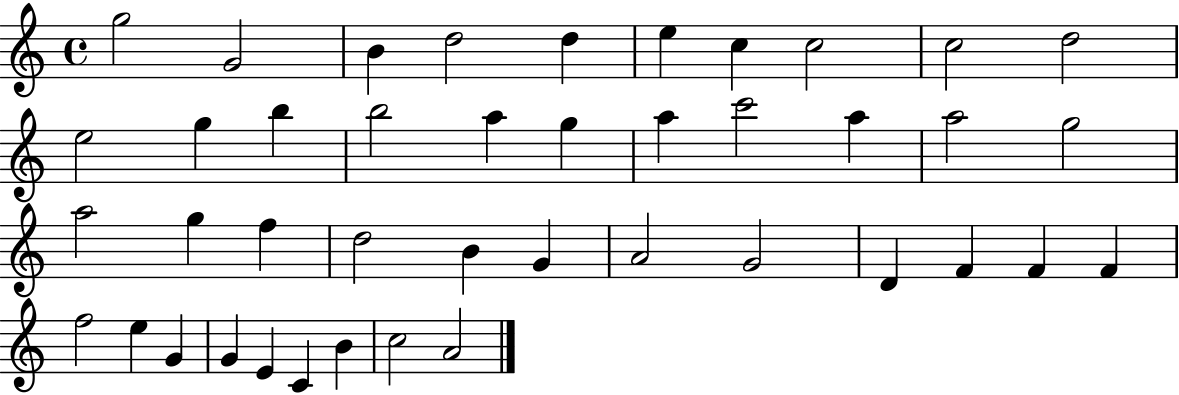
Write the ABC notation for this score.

X:1
T:
M:C
L:1/8
K:C
g4 G4 | B2 d4 d2 | e2 c2 c4 | c4 d4 |
e4 g2 b2 | b4 a2 g2 | a2 c'4 a2 | a4 g4 |
a4 g2 f2 | d4 B2 G2 | A4 G4 | D2 F2 F2 F2 |
f4 e2 G2 | G2 E2 C2 B2 | c4 A4 |]